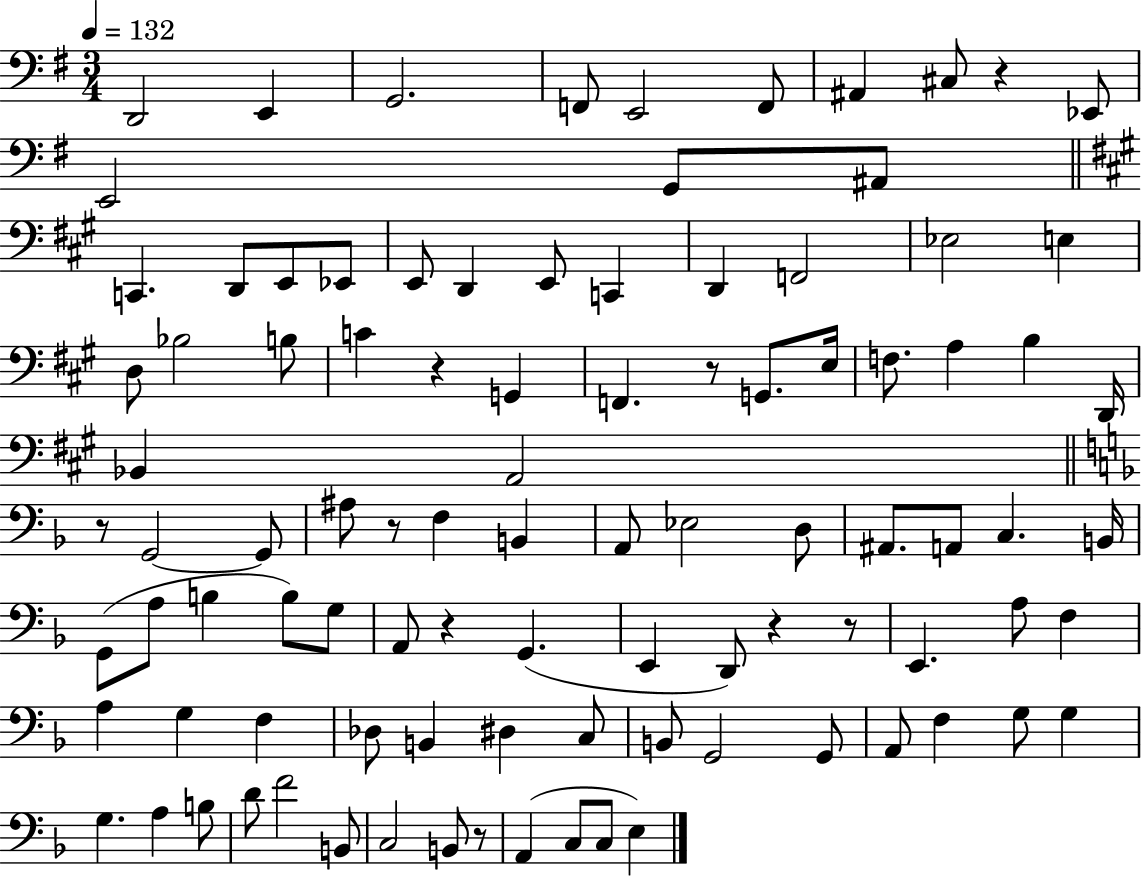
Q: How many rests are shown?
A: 9